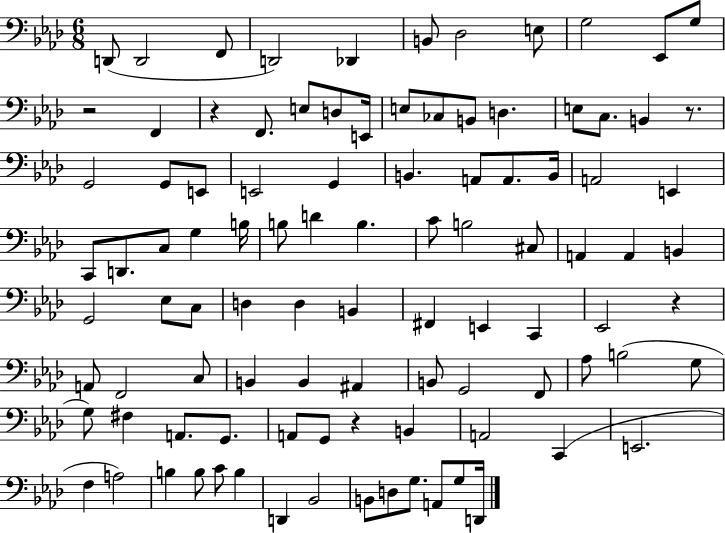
D2/e D2/h F2/e D2/h Db2/q B2/e Db3/h E3/e G3/h Eb2/e G3/e R/h F2/q R/q F2/e. E3/e D3/e E2/s E3/e Cb3/e B2/e D3/q. E3/e C3/e. B2/q R/e. G2/h G2/e E2/e E2/h G2/q B2/q. A2/e A2/e. B2/s A2/h E2/q C2/e D2/e. C3/e G3/q B3/s B3/e D4/q B3/q. C4/e B3/h C#3/e A2/q A2/q B2/q G2/h Eb3/e C3/e D3/q D3/q B2/q F#2/q E2/q C2/q Eb2/h R/q A2/e F2/h C3/e B2/q B2/q A#2/q B2/e G2/h F2/e Ab3/e B3/h G3/e G3/e F#3/q A2/e. G2/e. A2/e G2/e R/q B2/q A2/h C2/q E2/h. F3/q A3/h B3/q B3/e C4/e B3/q D2/q Bb2/h B2/e D3/e G3/e. A2/e G3/e D2/s